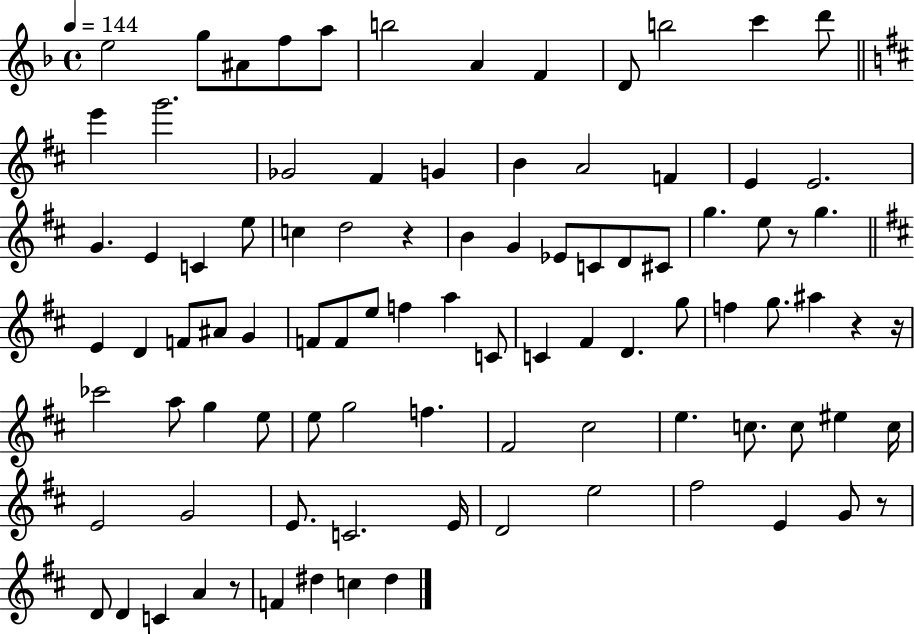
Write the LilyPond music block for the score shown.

{
  \clef treble
  \time 4/4
  \defaultTimeSignature
  \key f \major
  \tempo 4 = 144
  e''2 g''8 ais'8 f''8 a''8 | b''2 a'4 f'4 | d'8 b''2 c'''4 d'''8 | \bar "||" \break \key d \major e'''4 g'''2. | ges'2 fis'4 g'4 | b'4 a'2 f'4 | e'4 e'2. | \break g'4. e'4 c'4 e''8 | c''4 d''2 r4 | b'4 g'4 ees'8 c'8 d'8 cis'8 | g''4. e''8 r8 g''4. | \break \bar "||" \break \key d \major e'4 d'4 f'8 ais'8 g'4 | f'8 f'8 e''8 f''4 a''4 c'8 | c'4 fis'4 d'4. g''8 | f''4 g''8. ais''4 r4 r16 | \break ces'''2 a''8 g''4 e''8 | e''8 g''2 f''4. | fis'2 cis''2 | e''4. c''8. c''8 eis''4 c''16 | \break e'2 g'2 | e'8. c'2. e'16 | d'2 e''2 | fis''2 e'4 g'8 r8 | \break d'8 d'4 c'4 a'4 r8 | f'4 dis''4 c''4 dis''4 | \bar "|."
}